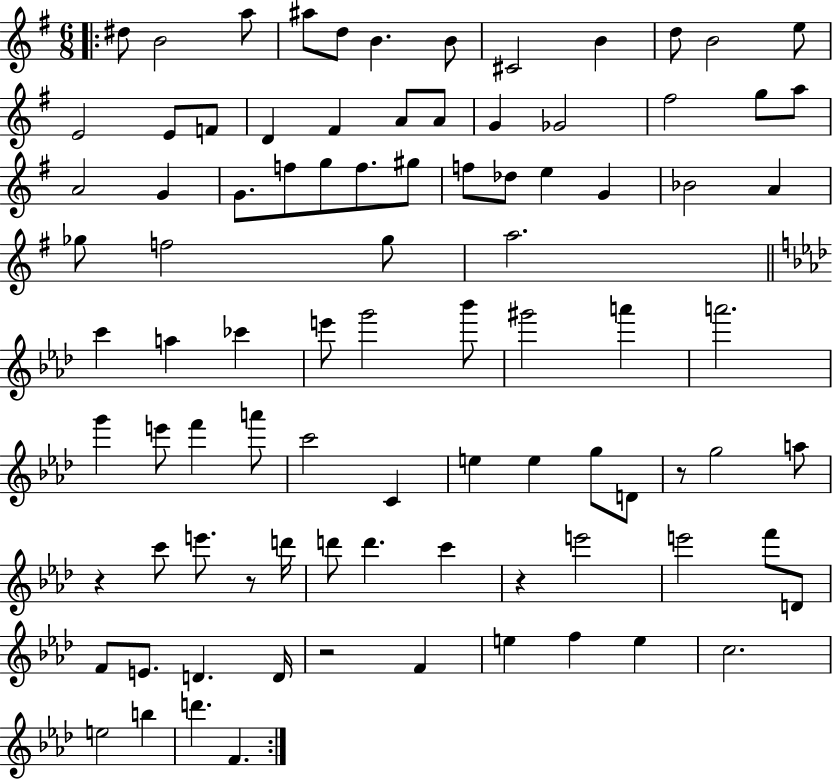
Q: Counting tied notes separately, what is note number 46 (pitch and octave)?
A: G6